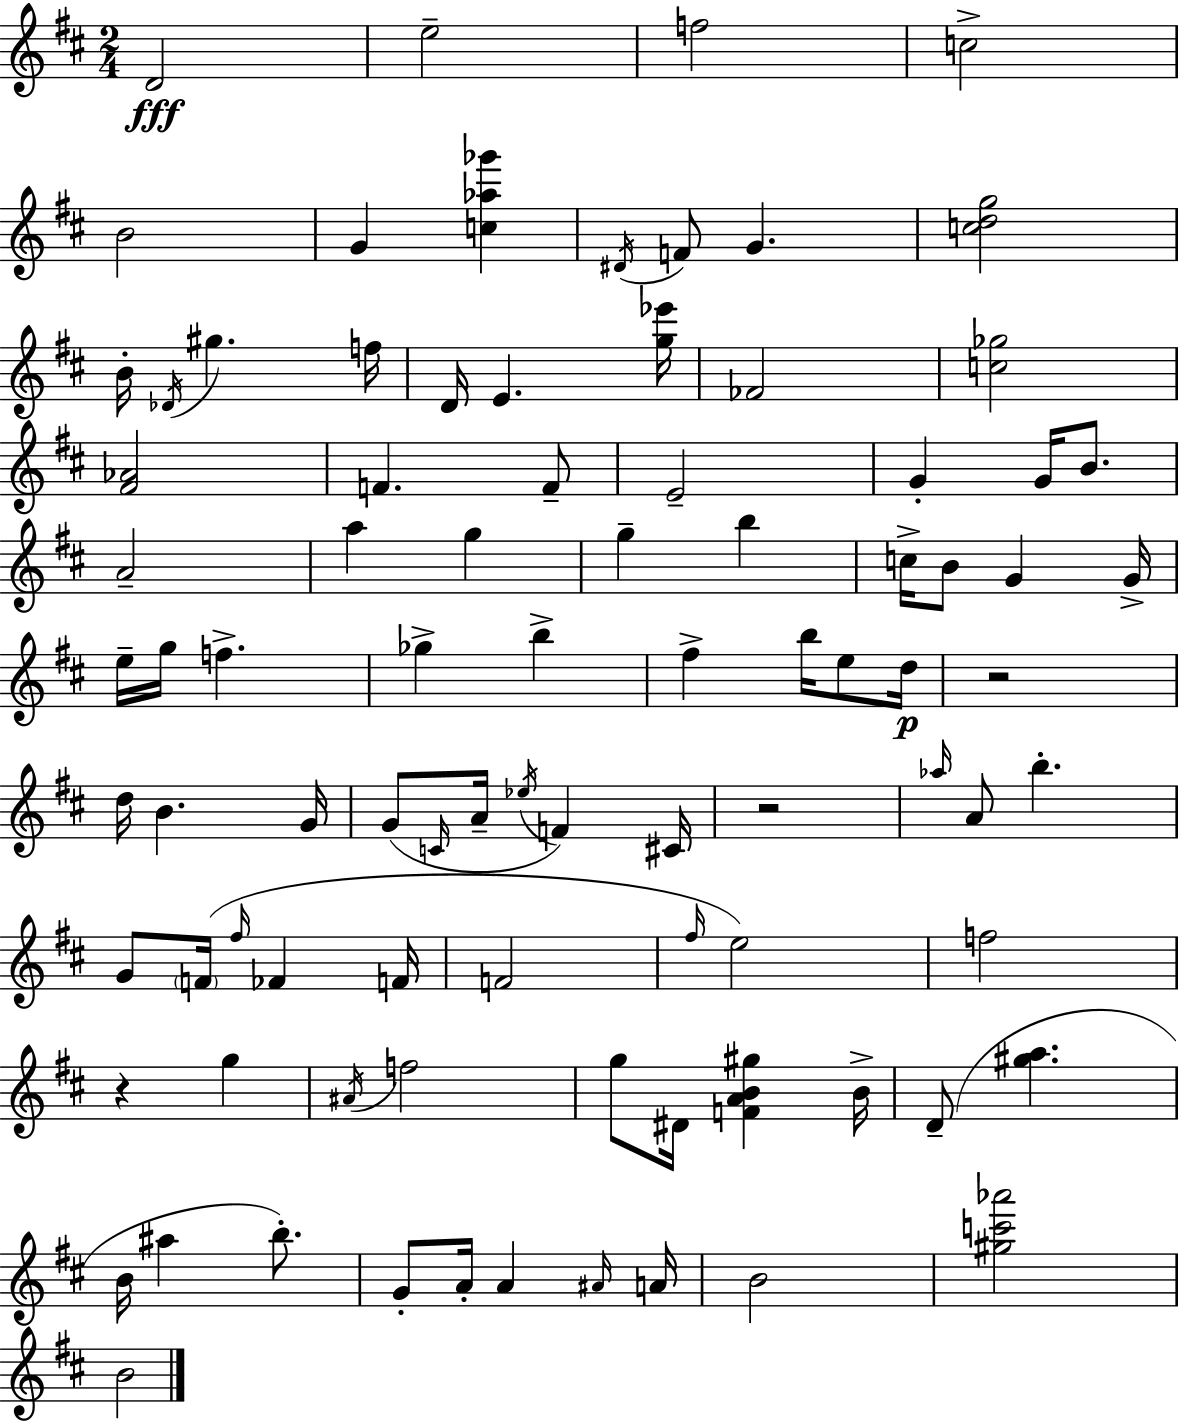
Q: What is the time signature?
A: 2/4